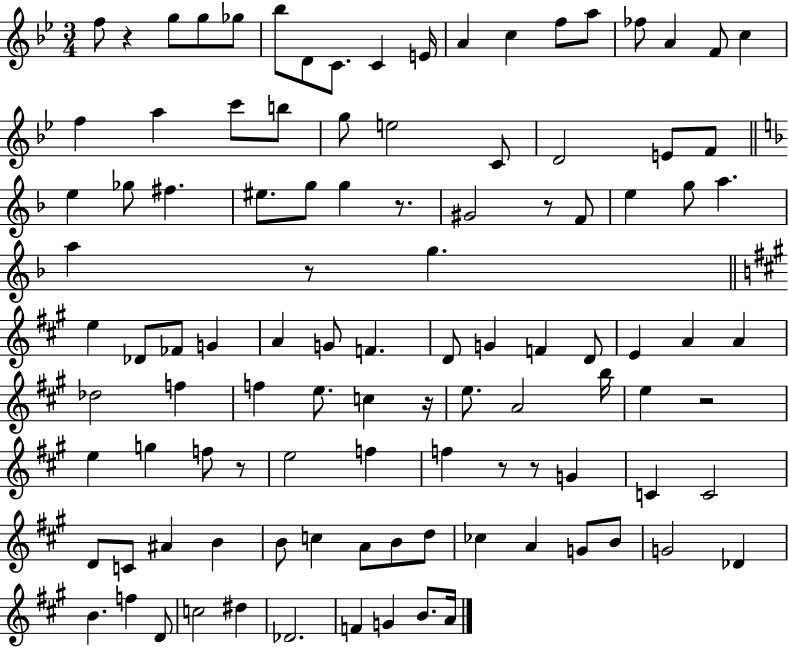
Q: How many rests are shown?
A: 9